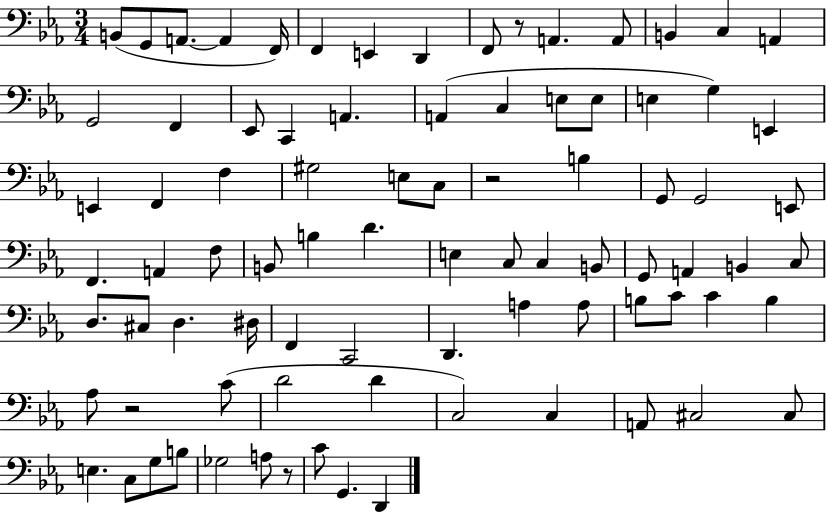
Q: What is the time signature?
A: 3/4